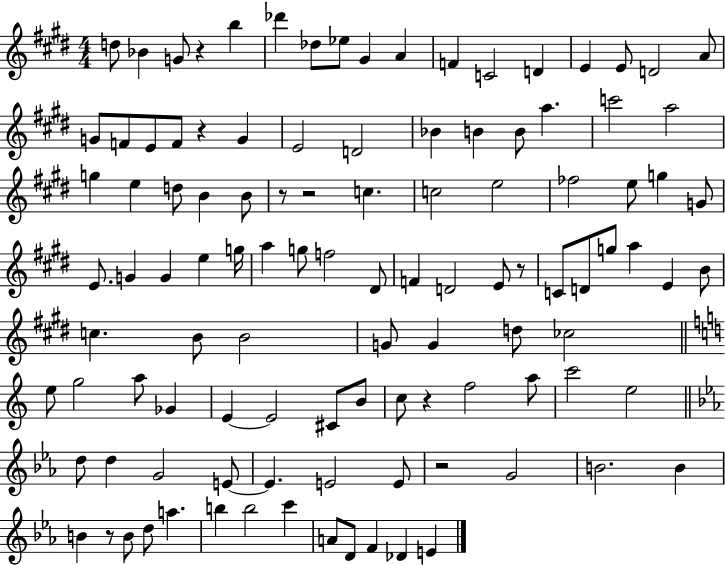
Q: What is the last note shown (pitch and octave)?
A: E4